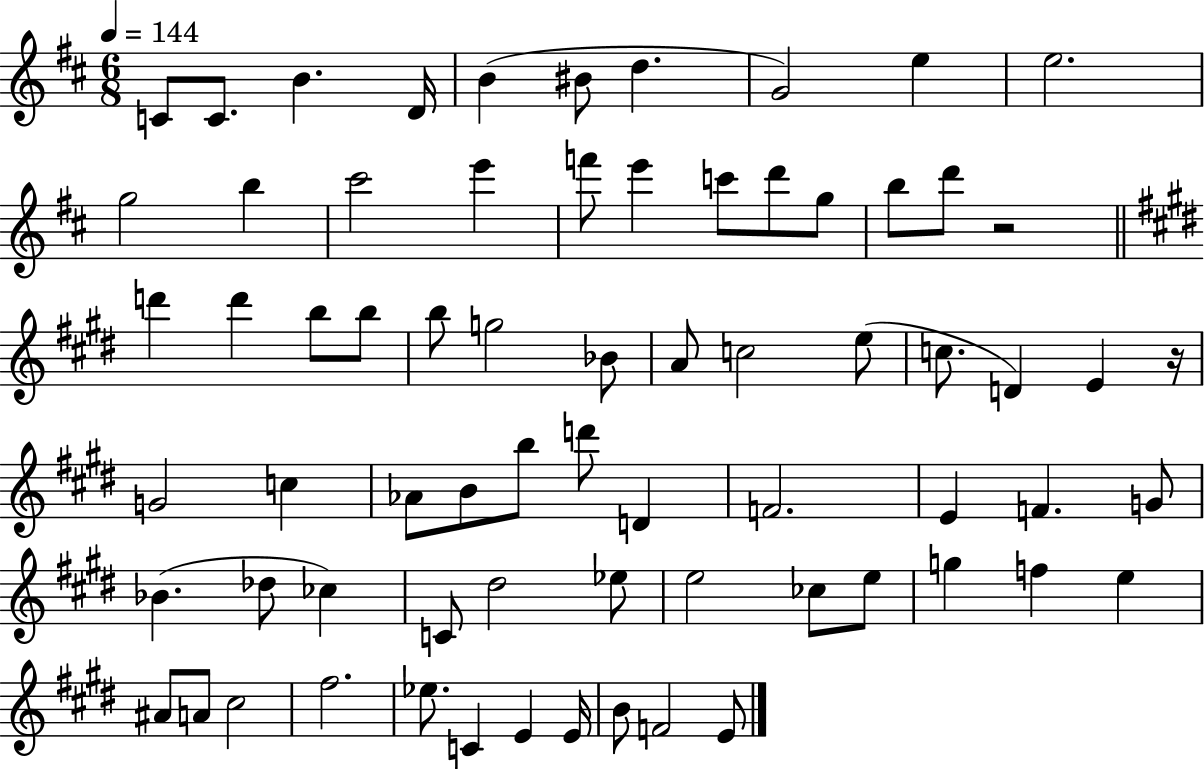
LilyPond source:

{
  \clef treble
  \numericTimeSignature
  \time 6/8
  \key d \major
  \tempo 4 = 144
  c'8 c'8. b'4. d'16 | b'4( bis'8 d''4. | g'2) e''4 | e''2. | \break g''2 b''4 | cis'''2 e'''4 | f'''8 e'''4 c'''8 d'''8 g''8 | b''8 d'''8 r2 | \break \bar "||" \break \key e \major d'''4 d'''4 b''8 b''8 | b''8 g''2 bes'8 | a'8 c''2 e''8( | c''8. d'4) e'4 r16 | \break g'2 c''4 | aes'8 b'8 b''8 d'''8 d'4 | f'2. | e'4 f'4. g'8 | \break bes'4.( des''8 ces''4) | c'8 dis''2 ees''8 | e''2 ces''8 e''8 | g''4 f''4 e''4 | \break ais'8 a'8 cis''2 | fis''2. | ees''8. c'4 e'4 e'16 | b'8 f'2 e'8 | \break \bar "|."
}